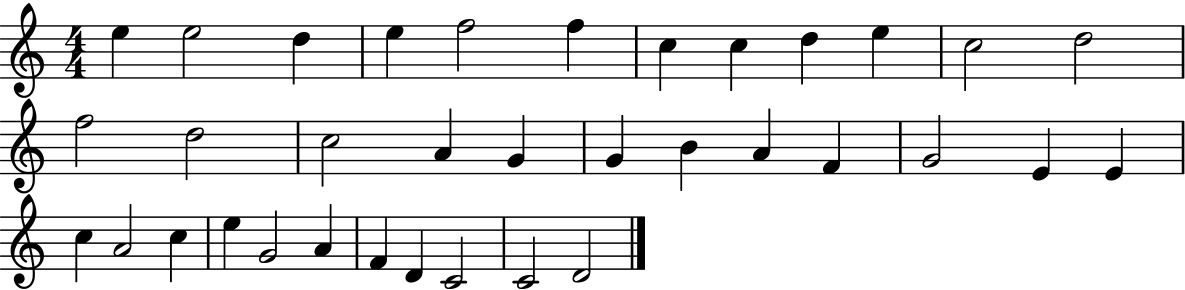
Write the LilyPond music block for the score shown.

{
  \clef treble
  \numericTimeSignature
  \time 4/4
  \key c \major
  e''4 e''2 d''4 | e''4 f''2 f''4 | c''4 c''4 d''4 e''4 | c''2 d''2 | \break f''2 d''2 | c''2 a'4 g'4 | g'4 b'4 a'4 f'4 | g'2 e'4 e'4 | \break c''4 a'2 c''4 | e''4 g'2 a'4 | f'4 d'4 c'2 | c'2 d'2 | \break \bar "|."
}